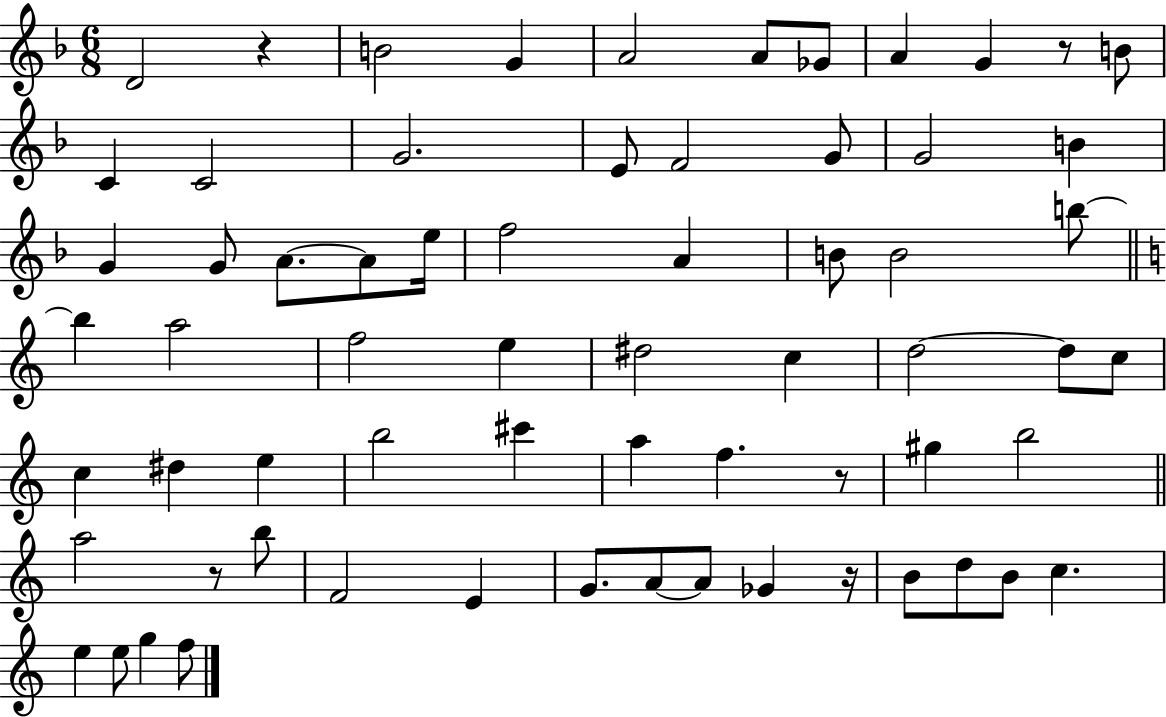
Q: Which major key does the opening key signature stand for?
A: F major